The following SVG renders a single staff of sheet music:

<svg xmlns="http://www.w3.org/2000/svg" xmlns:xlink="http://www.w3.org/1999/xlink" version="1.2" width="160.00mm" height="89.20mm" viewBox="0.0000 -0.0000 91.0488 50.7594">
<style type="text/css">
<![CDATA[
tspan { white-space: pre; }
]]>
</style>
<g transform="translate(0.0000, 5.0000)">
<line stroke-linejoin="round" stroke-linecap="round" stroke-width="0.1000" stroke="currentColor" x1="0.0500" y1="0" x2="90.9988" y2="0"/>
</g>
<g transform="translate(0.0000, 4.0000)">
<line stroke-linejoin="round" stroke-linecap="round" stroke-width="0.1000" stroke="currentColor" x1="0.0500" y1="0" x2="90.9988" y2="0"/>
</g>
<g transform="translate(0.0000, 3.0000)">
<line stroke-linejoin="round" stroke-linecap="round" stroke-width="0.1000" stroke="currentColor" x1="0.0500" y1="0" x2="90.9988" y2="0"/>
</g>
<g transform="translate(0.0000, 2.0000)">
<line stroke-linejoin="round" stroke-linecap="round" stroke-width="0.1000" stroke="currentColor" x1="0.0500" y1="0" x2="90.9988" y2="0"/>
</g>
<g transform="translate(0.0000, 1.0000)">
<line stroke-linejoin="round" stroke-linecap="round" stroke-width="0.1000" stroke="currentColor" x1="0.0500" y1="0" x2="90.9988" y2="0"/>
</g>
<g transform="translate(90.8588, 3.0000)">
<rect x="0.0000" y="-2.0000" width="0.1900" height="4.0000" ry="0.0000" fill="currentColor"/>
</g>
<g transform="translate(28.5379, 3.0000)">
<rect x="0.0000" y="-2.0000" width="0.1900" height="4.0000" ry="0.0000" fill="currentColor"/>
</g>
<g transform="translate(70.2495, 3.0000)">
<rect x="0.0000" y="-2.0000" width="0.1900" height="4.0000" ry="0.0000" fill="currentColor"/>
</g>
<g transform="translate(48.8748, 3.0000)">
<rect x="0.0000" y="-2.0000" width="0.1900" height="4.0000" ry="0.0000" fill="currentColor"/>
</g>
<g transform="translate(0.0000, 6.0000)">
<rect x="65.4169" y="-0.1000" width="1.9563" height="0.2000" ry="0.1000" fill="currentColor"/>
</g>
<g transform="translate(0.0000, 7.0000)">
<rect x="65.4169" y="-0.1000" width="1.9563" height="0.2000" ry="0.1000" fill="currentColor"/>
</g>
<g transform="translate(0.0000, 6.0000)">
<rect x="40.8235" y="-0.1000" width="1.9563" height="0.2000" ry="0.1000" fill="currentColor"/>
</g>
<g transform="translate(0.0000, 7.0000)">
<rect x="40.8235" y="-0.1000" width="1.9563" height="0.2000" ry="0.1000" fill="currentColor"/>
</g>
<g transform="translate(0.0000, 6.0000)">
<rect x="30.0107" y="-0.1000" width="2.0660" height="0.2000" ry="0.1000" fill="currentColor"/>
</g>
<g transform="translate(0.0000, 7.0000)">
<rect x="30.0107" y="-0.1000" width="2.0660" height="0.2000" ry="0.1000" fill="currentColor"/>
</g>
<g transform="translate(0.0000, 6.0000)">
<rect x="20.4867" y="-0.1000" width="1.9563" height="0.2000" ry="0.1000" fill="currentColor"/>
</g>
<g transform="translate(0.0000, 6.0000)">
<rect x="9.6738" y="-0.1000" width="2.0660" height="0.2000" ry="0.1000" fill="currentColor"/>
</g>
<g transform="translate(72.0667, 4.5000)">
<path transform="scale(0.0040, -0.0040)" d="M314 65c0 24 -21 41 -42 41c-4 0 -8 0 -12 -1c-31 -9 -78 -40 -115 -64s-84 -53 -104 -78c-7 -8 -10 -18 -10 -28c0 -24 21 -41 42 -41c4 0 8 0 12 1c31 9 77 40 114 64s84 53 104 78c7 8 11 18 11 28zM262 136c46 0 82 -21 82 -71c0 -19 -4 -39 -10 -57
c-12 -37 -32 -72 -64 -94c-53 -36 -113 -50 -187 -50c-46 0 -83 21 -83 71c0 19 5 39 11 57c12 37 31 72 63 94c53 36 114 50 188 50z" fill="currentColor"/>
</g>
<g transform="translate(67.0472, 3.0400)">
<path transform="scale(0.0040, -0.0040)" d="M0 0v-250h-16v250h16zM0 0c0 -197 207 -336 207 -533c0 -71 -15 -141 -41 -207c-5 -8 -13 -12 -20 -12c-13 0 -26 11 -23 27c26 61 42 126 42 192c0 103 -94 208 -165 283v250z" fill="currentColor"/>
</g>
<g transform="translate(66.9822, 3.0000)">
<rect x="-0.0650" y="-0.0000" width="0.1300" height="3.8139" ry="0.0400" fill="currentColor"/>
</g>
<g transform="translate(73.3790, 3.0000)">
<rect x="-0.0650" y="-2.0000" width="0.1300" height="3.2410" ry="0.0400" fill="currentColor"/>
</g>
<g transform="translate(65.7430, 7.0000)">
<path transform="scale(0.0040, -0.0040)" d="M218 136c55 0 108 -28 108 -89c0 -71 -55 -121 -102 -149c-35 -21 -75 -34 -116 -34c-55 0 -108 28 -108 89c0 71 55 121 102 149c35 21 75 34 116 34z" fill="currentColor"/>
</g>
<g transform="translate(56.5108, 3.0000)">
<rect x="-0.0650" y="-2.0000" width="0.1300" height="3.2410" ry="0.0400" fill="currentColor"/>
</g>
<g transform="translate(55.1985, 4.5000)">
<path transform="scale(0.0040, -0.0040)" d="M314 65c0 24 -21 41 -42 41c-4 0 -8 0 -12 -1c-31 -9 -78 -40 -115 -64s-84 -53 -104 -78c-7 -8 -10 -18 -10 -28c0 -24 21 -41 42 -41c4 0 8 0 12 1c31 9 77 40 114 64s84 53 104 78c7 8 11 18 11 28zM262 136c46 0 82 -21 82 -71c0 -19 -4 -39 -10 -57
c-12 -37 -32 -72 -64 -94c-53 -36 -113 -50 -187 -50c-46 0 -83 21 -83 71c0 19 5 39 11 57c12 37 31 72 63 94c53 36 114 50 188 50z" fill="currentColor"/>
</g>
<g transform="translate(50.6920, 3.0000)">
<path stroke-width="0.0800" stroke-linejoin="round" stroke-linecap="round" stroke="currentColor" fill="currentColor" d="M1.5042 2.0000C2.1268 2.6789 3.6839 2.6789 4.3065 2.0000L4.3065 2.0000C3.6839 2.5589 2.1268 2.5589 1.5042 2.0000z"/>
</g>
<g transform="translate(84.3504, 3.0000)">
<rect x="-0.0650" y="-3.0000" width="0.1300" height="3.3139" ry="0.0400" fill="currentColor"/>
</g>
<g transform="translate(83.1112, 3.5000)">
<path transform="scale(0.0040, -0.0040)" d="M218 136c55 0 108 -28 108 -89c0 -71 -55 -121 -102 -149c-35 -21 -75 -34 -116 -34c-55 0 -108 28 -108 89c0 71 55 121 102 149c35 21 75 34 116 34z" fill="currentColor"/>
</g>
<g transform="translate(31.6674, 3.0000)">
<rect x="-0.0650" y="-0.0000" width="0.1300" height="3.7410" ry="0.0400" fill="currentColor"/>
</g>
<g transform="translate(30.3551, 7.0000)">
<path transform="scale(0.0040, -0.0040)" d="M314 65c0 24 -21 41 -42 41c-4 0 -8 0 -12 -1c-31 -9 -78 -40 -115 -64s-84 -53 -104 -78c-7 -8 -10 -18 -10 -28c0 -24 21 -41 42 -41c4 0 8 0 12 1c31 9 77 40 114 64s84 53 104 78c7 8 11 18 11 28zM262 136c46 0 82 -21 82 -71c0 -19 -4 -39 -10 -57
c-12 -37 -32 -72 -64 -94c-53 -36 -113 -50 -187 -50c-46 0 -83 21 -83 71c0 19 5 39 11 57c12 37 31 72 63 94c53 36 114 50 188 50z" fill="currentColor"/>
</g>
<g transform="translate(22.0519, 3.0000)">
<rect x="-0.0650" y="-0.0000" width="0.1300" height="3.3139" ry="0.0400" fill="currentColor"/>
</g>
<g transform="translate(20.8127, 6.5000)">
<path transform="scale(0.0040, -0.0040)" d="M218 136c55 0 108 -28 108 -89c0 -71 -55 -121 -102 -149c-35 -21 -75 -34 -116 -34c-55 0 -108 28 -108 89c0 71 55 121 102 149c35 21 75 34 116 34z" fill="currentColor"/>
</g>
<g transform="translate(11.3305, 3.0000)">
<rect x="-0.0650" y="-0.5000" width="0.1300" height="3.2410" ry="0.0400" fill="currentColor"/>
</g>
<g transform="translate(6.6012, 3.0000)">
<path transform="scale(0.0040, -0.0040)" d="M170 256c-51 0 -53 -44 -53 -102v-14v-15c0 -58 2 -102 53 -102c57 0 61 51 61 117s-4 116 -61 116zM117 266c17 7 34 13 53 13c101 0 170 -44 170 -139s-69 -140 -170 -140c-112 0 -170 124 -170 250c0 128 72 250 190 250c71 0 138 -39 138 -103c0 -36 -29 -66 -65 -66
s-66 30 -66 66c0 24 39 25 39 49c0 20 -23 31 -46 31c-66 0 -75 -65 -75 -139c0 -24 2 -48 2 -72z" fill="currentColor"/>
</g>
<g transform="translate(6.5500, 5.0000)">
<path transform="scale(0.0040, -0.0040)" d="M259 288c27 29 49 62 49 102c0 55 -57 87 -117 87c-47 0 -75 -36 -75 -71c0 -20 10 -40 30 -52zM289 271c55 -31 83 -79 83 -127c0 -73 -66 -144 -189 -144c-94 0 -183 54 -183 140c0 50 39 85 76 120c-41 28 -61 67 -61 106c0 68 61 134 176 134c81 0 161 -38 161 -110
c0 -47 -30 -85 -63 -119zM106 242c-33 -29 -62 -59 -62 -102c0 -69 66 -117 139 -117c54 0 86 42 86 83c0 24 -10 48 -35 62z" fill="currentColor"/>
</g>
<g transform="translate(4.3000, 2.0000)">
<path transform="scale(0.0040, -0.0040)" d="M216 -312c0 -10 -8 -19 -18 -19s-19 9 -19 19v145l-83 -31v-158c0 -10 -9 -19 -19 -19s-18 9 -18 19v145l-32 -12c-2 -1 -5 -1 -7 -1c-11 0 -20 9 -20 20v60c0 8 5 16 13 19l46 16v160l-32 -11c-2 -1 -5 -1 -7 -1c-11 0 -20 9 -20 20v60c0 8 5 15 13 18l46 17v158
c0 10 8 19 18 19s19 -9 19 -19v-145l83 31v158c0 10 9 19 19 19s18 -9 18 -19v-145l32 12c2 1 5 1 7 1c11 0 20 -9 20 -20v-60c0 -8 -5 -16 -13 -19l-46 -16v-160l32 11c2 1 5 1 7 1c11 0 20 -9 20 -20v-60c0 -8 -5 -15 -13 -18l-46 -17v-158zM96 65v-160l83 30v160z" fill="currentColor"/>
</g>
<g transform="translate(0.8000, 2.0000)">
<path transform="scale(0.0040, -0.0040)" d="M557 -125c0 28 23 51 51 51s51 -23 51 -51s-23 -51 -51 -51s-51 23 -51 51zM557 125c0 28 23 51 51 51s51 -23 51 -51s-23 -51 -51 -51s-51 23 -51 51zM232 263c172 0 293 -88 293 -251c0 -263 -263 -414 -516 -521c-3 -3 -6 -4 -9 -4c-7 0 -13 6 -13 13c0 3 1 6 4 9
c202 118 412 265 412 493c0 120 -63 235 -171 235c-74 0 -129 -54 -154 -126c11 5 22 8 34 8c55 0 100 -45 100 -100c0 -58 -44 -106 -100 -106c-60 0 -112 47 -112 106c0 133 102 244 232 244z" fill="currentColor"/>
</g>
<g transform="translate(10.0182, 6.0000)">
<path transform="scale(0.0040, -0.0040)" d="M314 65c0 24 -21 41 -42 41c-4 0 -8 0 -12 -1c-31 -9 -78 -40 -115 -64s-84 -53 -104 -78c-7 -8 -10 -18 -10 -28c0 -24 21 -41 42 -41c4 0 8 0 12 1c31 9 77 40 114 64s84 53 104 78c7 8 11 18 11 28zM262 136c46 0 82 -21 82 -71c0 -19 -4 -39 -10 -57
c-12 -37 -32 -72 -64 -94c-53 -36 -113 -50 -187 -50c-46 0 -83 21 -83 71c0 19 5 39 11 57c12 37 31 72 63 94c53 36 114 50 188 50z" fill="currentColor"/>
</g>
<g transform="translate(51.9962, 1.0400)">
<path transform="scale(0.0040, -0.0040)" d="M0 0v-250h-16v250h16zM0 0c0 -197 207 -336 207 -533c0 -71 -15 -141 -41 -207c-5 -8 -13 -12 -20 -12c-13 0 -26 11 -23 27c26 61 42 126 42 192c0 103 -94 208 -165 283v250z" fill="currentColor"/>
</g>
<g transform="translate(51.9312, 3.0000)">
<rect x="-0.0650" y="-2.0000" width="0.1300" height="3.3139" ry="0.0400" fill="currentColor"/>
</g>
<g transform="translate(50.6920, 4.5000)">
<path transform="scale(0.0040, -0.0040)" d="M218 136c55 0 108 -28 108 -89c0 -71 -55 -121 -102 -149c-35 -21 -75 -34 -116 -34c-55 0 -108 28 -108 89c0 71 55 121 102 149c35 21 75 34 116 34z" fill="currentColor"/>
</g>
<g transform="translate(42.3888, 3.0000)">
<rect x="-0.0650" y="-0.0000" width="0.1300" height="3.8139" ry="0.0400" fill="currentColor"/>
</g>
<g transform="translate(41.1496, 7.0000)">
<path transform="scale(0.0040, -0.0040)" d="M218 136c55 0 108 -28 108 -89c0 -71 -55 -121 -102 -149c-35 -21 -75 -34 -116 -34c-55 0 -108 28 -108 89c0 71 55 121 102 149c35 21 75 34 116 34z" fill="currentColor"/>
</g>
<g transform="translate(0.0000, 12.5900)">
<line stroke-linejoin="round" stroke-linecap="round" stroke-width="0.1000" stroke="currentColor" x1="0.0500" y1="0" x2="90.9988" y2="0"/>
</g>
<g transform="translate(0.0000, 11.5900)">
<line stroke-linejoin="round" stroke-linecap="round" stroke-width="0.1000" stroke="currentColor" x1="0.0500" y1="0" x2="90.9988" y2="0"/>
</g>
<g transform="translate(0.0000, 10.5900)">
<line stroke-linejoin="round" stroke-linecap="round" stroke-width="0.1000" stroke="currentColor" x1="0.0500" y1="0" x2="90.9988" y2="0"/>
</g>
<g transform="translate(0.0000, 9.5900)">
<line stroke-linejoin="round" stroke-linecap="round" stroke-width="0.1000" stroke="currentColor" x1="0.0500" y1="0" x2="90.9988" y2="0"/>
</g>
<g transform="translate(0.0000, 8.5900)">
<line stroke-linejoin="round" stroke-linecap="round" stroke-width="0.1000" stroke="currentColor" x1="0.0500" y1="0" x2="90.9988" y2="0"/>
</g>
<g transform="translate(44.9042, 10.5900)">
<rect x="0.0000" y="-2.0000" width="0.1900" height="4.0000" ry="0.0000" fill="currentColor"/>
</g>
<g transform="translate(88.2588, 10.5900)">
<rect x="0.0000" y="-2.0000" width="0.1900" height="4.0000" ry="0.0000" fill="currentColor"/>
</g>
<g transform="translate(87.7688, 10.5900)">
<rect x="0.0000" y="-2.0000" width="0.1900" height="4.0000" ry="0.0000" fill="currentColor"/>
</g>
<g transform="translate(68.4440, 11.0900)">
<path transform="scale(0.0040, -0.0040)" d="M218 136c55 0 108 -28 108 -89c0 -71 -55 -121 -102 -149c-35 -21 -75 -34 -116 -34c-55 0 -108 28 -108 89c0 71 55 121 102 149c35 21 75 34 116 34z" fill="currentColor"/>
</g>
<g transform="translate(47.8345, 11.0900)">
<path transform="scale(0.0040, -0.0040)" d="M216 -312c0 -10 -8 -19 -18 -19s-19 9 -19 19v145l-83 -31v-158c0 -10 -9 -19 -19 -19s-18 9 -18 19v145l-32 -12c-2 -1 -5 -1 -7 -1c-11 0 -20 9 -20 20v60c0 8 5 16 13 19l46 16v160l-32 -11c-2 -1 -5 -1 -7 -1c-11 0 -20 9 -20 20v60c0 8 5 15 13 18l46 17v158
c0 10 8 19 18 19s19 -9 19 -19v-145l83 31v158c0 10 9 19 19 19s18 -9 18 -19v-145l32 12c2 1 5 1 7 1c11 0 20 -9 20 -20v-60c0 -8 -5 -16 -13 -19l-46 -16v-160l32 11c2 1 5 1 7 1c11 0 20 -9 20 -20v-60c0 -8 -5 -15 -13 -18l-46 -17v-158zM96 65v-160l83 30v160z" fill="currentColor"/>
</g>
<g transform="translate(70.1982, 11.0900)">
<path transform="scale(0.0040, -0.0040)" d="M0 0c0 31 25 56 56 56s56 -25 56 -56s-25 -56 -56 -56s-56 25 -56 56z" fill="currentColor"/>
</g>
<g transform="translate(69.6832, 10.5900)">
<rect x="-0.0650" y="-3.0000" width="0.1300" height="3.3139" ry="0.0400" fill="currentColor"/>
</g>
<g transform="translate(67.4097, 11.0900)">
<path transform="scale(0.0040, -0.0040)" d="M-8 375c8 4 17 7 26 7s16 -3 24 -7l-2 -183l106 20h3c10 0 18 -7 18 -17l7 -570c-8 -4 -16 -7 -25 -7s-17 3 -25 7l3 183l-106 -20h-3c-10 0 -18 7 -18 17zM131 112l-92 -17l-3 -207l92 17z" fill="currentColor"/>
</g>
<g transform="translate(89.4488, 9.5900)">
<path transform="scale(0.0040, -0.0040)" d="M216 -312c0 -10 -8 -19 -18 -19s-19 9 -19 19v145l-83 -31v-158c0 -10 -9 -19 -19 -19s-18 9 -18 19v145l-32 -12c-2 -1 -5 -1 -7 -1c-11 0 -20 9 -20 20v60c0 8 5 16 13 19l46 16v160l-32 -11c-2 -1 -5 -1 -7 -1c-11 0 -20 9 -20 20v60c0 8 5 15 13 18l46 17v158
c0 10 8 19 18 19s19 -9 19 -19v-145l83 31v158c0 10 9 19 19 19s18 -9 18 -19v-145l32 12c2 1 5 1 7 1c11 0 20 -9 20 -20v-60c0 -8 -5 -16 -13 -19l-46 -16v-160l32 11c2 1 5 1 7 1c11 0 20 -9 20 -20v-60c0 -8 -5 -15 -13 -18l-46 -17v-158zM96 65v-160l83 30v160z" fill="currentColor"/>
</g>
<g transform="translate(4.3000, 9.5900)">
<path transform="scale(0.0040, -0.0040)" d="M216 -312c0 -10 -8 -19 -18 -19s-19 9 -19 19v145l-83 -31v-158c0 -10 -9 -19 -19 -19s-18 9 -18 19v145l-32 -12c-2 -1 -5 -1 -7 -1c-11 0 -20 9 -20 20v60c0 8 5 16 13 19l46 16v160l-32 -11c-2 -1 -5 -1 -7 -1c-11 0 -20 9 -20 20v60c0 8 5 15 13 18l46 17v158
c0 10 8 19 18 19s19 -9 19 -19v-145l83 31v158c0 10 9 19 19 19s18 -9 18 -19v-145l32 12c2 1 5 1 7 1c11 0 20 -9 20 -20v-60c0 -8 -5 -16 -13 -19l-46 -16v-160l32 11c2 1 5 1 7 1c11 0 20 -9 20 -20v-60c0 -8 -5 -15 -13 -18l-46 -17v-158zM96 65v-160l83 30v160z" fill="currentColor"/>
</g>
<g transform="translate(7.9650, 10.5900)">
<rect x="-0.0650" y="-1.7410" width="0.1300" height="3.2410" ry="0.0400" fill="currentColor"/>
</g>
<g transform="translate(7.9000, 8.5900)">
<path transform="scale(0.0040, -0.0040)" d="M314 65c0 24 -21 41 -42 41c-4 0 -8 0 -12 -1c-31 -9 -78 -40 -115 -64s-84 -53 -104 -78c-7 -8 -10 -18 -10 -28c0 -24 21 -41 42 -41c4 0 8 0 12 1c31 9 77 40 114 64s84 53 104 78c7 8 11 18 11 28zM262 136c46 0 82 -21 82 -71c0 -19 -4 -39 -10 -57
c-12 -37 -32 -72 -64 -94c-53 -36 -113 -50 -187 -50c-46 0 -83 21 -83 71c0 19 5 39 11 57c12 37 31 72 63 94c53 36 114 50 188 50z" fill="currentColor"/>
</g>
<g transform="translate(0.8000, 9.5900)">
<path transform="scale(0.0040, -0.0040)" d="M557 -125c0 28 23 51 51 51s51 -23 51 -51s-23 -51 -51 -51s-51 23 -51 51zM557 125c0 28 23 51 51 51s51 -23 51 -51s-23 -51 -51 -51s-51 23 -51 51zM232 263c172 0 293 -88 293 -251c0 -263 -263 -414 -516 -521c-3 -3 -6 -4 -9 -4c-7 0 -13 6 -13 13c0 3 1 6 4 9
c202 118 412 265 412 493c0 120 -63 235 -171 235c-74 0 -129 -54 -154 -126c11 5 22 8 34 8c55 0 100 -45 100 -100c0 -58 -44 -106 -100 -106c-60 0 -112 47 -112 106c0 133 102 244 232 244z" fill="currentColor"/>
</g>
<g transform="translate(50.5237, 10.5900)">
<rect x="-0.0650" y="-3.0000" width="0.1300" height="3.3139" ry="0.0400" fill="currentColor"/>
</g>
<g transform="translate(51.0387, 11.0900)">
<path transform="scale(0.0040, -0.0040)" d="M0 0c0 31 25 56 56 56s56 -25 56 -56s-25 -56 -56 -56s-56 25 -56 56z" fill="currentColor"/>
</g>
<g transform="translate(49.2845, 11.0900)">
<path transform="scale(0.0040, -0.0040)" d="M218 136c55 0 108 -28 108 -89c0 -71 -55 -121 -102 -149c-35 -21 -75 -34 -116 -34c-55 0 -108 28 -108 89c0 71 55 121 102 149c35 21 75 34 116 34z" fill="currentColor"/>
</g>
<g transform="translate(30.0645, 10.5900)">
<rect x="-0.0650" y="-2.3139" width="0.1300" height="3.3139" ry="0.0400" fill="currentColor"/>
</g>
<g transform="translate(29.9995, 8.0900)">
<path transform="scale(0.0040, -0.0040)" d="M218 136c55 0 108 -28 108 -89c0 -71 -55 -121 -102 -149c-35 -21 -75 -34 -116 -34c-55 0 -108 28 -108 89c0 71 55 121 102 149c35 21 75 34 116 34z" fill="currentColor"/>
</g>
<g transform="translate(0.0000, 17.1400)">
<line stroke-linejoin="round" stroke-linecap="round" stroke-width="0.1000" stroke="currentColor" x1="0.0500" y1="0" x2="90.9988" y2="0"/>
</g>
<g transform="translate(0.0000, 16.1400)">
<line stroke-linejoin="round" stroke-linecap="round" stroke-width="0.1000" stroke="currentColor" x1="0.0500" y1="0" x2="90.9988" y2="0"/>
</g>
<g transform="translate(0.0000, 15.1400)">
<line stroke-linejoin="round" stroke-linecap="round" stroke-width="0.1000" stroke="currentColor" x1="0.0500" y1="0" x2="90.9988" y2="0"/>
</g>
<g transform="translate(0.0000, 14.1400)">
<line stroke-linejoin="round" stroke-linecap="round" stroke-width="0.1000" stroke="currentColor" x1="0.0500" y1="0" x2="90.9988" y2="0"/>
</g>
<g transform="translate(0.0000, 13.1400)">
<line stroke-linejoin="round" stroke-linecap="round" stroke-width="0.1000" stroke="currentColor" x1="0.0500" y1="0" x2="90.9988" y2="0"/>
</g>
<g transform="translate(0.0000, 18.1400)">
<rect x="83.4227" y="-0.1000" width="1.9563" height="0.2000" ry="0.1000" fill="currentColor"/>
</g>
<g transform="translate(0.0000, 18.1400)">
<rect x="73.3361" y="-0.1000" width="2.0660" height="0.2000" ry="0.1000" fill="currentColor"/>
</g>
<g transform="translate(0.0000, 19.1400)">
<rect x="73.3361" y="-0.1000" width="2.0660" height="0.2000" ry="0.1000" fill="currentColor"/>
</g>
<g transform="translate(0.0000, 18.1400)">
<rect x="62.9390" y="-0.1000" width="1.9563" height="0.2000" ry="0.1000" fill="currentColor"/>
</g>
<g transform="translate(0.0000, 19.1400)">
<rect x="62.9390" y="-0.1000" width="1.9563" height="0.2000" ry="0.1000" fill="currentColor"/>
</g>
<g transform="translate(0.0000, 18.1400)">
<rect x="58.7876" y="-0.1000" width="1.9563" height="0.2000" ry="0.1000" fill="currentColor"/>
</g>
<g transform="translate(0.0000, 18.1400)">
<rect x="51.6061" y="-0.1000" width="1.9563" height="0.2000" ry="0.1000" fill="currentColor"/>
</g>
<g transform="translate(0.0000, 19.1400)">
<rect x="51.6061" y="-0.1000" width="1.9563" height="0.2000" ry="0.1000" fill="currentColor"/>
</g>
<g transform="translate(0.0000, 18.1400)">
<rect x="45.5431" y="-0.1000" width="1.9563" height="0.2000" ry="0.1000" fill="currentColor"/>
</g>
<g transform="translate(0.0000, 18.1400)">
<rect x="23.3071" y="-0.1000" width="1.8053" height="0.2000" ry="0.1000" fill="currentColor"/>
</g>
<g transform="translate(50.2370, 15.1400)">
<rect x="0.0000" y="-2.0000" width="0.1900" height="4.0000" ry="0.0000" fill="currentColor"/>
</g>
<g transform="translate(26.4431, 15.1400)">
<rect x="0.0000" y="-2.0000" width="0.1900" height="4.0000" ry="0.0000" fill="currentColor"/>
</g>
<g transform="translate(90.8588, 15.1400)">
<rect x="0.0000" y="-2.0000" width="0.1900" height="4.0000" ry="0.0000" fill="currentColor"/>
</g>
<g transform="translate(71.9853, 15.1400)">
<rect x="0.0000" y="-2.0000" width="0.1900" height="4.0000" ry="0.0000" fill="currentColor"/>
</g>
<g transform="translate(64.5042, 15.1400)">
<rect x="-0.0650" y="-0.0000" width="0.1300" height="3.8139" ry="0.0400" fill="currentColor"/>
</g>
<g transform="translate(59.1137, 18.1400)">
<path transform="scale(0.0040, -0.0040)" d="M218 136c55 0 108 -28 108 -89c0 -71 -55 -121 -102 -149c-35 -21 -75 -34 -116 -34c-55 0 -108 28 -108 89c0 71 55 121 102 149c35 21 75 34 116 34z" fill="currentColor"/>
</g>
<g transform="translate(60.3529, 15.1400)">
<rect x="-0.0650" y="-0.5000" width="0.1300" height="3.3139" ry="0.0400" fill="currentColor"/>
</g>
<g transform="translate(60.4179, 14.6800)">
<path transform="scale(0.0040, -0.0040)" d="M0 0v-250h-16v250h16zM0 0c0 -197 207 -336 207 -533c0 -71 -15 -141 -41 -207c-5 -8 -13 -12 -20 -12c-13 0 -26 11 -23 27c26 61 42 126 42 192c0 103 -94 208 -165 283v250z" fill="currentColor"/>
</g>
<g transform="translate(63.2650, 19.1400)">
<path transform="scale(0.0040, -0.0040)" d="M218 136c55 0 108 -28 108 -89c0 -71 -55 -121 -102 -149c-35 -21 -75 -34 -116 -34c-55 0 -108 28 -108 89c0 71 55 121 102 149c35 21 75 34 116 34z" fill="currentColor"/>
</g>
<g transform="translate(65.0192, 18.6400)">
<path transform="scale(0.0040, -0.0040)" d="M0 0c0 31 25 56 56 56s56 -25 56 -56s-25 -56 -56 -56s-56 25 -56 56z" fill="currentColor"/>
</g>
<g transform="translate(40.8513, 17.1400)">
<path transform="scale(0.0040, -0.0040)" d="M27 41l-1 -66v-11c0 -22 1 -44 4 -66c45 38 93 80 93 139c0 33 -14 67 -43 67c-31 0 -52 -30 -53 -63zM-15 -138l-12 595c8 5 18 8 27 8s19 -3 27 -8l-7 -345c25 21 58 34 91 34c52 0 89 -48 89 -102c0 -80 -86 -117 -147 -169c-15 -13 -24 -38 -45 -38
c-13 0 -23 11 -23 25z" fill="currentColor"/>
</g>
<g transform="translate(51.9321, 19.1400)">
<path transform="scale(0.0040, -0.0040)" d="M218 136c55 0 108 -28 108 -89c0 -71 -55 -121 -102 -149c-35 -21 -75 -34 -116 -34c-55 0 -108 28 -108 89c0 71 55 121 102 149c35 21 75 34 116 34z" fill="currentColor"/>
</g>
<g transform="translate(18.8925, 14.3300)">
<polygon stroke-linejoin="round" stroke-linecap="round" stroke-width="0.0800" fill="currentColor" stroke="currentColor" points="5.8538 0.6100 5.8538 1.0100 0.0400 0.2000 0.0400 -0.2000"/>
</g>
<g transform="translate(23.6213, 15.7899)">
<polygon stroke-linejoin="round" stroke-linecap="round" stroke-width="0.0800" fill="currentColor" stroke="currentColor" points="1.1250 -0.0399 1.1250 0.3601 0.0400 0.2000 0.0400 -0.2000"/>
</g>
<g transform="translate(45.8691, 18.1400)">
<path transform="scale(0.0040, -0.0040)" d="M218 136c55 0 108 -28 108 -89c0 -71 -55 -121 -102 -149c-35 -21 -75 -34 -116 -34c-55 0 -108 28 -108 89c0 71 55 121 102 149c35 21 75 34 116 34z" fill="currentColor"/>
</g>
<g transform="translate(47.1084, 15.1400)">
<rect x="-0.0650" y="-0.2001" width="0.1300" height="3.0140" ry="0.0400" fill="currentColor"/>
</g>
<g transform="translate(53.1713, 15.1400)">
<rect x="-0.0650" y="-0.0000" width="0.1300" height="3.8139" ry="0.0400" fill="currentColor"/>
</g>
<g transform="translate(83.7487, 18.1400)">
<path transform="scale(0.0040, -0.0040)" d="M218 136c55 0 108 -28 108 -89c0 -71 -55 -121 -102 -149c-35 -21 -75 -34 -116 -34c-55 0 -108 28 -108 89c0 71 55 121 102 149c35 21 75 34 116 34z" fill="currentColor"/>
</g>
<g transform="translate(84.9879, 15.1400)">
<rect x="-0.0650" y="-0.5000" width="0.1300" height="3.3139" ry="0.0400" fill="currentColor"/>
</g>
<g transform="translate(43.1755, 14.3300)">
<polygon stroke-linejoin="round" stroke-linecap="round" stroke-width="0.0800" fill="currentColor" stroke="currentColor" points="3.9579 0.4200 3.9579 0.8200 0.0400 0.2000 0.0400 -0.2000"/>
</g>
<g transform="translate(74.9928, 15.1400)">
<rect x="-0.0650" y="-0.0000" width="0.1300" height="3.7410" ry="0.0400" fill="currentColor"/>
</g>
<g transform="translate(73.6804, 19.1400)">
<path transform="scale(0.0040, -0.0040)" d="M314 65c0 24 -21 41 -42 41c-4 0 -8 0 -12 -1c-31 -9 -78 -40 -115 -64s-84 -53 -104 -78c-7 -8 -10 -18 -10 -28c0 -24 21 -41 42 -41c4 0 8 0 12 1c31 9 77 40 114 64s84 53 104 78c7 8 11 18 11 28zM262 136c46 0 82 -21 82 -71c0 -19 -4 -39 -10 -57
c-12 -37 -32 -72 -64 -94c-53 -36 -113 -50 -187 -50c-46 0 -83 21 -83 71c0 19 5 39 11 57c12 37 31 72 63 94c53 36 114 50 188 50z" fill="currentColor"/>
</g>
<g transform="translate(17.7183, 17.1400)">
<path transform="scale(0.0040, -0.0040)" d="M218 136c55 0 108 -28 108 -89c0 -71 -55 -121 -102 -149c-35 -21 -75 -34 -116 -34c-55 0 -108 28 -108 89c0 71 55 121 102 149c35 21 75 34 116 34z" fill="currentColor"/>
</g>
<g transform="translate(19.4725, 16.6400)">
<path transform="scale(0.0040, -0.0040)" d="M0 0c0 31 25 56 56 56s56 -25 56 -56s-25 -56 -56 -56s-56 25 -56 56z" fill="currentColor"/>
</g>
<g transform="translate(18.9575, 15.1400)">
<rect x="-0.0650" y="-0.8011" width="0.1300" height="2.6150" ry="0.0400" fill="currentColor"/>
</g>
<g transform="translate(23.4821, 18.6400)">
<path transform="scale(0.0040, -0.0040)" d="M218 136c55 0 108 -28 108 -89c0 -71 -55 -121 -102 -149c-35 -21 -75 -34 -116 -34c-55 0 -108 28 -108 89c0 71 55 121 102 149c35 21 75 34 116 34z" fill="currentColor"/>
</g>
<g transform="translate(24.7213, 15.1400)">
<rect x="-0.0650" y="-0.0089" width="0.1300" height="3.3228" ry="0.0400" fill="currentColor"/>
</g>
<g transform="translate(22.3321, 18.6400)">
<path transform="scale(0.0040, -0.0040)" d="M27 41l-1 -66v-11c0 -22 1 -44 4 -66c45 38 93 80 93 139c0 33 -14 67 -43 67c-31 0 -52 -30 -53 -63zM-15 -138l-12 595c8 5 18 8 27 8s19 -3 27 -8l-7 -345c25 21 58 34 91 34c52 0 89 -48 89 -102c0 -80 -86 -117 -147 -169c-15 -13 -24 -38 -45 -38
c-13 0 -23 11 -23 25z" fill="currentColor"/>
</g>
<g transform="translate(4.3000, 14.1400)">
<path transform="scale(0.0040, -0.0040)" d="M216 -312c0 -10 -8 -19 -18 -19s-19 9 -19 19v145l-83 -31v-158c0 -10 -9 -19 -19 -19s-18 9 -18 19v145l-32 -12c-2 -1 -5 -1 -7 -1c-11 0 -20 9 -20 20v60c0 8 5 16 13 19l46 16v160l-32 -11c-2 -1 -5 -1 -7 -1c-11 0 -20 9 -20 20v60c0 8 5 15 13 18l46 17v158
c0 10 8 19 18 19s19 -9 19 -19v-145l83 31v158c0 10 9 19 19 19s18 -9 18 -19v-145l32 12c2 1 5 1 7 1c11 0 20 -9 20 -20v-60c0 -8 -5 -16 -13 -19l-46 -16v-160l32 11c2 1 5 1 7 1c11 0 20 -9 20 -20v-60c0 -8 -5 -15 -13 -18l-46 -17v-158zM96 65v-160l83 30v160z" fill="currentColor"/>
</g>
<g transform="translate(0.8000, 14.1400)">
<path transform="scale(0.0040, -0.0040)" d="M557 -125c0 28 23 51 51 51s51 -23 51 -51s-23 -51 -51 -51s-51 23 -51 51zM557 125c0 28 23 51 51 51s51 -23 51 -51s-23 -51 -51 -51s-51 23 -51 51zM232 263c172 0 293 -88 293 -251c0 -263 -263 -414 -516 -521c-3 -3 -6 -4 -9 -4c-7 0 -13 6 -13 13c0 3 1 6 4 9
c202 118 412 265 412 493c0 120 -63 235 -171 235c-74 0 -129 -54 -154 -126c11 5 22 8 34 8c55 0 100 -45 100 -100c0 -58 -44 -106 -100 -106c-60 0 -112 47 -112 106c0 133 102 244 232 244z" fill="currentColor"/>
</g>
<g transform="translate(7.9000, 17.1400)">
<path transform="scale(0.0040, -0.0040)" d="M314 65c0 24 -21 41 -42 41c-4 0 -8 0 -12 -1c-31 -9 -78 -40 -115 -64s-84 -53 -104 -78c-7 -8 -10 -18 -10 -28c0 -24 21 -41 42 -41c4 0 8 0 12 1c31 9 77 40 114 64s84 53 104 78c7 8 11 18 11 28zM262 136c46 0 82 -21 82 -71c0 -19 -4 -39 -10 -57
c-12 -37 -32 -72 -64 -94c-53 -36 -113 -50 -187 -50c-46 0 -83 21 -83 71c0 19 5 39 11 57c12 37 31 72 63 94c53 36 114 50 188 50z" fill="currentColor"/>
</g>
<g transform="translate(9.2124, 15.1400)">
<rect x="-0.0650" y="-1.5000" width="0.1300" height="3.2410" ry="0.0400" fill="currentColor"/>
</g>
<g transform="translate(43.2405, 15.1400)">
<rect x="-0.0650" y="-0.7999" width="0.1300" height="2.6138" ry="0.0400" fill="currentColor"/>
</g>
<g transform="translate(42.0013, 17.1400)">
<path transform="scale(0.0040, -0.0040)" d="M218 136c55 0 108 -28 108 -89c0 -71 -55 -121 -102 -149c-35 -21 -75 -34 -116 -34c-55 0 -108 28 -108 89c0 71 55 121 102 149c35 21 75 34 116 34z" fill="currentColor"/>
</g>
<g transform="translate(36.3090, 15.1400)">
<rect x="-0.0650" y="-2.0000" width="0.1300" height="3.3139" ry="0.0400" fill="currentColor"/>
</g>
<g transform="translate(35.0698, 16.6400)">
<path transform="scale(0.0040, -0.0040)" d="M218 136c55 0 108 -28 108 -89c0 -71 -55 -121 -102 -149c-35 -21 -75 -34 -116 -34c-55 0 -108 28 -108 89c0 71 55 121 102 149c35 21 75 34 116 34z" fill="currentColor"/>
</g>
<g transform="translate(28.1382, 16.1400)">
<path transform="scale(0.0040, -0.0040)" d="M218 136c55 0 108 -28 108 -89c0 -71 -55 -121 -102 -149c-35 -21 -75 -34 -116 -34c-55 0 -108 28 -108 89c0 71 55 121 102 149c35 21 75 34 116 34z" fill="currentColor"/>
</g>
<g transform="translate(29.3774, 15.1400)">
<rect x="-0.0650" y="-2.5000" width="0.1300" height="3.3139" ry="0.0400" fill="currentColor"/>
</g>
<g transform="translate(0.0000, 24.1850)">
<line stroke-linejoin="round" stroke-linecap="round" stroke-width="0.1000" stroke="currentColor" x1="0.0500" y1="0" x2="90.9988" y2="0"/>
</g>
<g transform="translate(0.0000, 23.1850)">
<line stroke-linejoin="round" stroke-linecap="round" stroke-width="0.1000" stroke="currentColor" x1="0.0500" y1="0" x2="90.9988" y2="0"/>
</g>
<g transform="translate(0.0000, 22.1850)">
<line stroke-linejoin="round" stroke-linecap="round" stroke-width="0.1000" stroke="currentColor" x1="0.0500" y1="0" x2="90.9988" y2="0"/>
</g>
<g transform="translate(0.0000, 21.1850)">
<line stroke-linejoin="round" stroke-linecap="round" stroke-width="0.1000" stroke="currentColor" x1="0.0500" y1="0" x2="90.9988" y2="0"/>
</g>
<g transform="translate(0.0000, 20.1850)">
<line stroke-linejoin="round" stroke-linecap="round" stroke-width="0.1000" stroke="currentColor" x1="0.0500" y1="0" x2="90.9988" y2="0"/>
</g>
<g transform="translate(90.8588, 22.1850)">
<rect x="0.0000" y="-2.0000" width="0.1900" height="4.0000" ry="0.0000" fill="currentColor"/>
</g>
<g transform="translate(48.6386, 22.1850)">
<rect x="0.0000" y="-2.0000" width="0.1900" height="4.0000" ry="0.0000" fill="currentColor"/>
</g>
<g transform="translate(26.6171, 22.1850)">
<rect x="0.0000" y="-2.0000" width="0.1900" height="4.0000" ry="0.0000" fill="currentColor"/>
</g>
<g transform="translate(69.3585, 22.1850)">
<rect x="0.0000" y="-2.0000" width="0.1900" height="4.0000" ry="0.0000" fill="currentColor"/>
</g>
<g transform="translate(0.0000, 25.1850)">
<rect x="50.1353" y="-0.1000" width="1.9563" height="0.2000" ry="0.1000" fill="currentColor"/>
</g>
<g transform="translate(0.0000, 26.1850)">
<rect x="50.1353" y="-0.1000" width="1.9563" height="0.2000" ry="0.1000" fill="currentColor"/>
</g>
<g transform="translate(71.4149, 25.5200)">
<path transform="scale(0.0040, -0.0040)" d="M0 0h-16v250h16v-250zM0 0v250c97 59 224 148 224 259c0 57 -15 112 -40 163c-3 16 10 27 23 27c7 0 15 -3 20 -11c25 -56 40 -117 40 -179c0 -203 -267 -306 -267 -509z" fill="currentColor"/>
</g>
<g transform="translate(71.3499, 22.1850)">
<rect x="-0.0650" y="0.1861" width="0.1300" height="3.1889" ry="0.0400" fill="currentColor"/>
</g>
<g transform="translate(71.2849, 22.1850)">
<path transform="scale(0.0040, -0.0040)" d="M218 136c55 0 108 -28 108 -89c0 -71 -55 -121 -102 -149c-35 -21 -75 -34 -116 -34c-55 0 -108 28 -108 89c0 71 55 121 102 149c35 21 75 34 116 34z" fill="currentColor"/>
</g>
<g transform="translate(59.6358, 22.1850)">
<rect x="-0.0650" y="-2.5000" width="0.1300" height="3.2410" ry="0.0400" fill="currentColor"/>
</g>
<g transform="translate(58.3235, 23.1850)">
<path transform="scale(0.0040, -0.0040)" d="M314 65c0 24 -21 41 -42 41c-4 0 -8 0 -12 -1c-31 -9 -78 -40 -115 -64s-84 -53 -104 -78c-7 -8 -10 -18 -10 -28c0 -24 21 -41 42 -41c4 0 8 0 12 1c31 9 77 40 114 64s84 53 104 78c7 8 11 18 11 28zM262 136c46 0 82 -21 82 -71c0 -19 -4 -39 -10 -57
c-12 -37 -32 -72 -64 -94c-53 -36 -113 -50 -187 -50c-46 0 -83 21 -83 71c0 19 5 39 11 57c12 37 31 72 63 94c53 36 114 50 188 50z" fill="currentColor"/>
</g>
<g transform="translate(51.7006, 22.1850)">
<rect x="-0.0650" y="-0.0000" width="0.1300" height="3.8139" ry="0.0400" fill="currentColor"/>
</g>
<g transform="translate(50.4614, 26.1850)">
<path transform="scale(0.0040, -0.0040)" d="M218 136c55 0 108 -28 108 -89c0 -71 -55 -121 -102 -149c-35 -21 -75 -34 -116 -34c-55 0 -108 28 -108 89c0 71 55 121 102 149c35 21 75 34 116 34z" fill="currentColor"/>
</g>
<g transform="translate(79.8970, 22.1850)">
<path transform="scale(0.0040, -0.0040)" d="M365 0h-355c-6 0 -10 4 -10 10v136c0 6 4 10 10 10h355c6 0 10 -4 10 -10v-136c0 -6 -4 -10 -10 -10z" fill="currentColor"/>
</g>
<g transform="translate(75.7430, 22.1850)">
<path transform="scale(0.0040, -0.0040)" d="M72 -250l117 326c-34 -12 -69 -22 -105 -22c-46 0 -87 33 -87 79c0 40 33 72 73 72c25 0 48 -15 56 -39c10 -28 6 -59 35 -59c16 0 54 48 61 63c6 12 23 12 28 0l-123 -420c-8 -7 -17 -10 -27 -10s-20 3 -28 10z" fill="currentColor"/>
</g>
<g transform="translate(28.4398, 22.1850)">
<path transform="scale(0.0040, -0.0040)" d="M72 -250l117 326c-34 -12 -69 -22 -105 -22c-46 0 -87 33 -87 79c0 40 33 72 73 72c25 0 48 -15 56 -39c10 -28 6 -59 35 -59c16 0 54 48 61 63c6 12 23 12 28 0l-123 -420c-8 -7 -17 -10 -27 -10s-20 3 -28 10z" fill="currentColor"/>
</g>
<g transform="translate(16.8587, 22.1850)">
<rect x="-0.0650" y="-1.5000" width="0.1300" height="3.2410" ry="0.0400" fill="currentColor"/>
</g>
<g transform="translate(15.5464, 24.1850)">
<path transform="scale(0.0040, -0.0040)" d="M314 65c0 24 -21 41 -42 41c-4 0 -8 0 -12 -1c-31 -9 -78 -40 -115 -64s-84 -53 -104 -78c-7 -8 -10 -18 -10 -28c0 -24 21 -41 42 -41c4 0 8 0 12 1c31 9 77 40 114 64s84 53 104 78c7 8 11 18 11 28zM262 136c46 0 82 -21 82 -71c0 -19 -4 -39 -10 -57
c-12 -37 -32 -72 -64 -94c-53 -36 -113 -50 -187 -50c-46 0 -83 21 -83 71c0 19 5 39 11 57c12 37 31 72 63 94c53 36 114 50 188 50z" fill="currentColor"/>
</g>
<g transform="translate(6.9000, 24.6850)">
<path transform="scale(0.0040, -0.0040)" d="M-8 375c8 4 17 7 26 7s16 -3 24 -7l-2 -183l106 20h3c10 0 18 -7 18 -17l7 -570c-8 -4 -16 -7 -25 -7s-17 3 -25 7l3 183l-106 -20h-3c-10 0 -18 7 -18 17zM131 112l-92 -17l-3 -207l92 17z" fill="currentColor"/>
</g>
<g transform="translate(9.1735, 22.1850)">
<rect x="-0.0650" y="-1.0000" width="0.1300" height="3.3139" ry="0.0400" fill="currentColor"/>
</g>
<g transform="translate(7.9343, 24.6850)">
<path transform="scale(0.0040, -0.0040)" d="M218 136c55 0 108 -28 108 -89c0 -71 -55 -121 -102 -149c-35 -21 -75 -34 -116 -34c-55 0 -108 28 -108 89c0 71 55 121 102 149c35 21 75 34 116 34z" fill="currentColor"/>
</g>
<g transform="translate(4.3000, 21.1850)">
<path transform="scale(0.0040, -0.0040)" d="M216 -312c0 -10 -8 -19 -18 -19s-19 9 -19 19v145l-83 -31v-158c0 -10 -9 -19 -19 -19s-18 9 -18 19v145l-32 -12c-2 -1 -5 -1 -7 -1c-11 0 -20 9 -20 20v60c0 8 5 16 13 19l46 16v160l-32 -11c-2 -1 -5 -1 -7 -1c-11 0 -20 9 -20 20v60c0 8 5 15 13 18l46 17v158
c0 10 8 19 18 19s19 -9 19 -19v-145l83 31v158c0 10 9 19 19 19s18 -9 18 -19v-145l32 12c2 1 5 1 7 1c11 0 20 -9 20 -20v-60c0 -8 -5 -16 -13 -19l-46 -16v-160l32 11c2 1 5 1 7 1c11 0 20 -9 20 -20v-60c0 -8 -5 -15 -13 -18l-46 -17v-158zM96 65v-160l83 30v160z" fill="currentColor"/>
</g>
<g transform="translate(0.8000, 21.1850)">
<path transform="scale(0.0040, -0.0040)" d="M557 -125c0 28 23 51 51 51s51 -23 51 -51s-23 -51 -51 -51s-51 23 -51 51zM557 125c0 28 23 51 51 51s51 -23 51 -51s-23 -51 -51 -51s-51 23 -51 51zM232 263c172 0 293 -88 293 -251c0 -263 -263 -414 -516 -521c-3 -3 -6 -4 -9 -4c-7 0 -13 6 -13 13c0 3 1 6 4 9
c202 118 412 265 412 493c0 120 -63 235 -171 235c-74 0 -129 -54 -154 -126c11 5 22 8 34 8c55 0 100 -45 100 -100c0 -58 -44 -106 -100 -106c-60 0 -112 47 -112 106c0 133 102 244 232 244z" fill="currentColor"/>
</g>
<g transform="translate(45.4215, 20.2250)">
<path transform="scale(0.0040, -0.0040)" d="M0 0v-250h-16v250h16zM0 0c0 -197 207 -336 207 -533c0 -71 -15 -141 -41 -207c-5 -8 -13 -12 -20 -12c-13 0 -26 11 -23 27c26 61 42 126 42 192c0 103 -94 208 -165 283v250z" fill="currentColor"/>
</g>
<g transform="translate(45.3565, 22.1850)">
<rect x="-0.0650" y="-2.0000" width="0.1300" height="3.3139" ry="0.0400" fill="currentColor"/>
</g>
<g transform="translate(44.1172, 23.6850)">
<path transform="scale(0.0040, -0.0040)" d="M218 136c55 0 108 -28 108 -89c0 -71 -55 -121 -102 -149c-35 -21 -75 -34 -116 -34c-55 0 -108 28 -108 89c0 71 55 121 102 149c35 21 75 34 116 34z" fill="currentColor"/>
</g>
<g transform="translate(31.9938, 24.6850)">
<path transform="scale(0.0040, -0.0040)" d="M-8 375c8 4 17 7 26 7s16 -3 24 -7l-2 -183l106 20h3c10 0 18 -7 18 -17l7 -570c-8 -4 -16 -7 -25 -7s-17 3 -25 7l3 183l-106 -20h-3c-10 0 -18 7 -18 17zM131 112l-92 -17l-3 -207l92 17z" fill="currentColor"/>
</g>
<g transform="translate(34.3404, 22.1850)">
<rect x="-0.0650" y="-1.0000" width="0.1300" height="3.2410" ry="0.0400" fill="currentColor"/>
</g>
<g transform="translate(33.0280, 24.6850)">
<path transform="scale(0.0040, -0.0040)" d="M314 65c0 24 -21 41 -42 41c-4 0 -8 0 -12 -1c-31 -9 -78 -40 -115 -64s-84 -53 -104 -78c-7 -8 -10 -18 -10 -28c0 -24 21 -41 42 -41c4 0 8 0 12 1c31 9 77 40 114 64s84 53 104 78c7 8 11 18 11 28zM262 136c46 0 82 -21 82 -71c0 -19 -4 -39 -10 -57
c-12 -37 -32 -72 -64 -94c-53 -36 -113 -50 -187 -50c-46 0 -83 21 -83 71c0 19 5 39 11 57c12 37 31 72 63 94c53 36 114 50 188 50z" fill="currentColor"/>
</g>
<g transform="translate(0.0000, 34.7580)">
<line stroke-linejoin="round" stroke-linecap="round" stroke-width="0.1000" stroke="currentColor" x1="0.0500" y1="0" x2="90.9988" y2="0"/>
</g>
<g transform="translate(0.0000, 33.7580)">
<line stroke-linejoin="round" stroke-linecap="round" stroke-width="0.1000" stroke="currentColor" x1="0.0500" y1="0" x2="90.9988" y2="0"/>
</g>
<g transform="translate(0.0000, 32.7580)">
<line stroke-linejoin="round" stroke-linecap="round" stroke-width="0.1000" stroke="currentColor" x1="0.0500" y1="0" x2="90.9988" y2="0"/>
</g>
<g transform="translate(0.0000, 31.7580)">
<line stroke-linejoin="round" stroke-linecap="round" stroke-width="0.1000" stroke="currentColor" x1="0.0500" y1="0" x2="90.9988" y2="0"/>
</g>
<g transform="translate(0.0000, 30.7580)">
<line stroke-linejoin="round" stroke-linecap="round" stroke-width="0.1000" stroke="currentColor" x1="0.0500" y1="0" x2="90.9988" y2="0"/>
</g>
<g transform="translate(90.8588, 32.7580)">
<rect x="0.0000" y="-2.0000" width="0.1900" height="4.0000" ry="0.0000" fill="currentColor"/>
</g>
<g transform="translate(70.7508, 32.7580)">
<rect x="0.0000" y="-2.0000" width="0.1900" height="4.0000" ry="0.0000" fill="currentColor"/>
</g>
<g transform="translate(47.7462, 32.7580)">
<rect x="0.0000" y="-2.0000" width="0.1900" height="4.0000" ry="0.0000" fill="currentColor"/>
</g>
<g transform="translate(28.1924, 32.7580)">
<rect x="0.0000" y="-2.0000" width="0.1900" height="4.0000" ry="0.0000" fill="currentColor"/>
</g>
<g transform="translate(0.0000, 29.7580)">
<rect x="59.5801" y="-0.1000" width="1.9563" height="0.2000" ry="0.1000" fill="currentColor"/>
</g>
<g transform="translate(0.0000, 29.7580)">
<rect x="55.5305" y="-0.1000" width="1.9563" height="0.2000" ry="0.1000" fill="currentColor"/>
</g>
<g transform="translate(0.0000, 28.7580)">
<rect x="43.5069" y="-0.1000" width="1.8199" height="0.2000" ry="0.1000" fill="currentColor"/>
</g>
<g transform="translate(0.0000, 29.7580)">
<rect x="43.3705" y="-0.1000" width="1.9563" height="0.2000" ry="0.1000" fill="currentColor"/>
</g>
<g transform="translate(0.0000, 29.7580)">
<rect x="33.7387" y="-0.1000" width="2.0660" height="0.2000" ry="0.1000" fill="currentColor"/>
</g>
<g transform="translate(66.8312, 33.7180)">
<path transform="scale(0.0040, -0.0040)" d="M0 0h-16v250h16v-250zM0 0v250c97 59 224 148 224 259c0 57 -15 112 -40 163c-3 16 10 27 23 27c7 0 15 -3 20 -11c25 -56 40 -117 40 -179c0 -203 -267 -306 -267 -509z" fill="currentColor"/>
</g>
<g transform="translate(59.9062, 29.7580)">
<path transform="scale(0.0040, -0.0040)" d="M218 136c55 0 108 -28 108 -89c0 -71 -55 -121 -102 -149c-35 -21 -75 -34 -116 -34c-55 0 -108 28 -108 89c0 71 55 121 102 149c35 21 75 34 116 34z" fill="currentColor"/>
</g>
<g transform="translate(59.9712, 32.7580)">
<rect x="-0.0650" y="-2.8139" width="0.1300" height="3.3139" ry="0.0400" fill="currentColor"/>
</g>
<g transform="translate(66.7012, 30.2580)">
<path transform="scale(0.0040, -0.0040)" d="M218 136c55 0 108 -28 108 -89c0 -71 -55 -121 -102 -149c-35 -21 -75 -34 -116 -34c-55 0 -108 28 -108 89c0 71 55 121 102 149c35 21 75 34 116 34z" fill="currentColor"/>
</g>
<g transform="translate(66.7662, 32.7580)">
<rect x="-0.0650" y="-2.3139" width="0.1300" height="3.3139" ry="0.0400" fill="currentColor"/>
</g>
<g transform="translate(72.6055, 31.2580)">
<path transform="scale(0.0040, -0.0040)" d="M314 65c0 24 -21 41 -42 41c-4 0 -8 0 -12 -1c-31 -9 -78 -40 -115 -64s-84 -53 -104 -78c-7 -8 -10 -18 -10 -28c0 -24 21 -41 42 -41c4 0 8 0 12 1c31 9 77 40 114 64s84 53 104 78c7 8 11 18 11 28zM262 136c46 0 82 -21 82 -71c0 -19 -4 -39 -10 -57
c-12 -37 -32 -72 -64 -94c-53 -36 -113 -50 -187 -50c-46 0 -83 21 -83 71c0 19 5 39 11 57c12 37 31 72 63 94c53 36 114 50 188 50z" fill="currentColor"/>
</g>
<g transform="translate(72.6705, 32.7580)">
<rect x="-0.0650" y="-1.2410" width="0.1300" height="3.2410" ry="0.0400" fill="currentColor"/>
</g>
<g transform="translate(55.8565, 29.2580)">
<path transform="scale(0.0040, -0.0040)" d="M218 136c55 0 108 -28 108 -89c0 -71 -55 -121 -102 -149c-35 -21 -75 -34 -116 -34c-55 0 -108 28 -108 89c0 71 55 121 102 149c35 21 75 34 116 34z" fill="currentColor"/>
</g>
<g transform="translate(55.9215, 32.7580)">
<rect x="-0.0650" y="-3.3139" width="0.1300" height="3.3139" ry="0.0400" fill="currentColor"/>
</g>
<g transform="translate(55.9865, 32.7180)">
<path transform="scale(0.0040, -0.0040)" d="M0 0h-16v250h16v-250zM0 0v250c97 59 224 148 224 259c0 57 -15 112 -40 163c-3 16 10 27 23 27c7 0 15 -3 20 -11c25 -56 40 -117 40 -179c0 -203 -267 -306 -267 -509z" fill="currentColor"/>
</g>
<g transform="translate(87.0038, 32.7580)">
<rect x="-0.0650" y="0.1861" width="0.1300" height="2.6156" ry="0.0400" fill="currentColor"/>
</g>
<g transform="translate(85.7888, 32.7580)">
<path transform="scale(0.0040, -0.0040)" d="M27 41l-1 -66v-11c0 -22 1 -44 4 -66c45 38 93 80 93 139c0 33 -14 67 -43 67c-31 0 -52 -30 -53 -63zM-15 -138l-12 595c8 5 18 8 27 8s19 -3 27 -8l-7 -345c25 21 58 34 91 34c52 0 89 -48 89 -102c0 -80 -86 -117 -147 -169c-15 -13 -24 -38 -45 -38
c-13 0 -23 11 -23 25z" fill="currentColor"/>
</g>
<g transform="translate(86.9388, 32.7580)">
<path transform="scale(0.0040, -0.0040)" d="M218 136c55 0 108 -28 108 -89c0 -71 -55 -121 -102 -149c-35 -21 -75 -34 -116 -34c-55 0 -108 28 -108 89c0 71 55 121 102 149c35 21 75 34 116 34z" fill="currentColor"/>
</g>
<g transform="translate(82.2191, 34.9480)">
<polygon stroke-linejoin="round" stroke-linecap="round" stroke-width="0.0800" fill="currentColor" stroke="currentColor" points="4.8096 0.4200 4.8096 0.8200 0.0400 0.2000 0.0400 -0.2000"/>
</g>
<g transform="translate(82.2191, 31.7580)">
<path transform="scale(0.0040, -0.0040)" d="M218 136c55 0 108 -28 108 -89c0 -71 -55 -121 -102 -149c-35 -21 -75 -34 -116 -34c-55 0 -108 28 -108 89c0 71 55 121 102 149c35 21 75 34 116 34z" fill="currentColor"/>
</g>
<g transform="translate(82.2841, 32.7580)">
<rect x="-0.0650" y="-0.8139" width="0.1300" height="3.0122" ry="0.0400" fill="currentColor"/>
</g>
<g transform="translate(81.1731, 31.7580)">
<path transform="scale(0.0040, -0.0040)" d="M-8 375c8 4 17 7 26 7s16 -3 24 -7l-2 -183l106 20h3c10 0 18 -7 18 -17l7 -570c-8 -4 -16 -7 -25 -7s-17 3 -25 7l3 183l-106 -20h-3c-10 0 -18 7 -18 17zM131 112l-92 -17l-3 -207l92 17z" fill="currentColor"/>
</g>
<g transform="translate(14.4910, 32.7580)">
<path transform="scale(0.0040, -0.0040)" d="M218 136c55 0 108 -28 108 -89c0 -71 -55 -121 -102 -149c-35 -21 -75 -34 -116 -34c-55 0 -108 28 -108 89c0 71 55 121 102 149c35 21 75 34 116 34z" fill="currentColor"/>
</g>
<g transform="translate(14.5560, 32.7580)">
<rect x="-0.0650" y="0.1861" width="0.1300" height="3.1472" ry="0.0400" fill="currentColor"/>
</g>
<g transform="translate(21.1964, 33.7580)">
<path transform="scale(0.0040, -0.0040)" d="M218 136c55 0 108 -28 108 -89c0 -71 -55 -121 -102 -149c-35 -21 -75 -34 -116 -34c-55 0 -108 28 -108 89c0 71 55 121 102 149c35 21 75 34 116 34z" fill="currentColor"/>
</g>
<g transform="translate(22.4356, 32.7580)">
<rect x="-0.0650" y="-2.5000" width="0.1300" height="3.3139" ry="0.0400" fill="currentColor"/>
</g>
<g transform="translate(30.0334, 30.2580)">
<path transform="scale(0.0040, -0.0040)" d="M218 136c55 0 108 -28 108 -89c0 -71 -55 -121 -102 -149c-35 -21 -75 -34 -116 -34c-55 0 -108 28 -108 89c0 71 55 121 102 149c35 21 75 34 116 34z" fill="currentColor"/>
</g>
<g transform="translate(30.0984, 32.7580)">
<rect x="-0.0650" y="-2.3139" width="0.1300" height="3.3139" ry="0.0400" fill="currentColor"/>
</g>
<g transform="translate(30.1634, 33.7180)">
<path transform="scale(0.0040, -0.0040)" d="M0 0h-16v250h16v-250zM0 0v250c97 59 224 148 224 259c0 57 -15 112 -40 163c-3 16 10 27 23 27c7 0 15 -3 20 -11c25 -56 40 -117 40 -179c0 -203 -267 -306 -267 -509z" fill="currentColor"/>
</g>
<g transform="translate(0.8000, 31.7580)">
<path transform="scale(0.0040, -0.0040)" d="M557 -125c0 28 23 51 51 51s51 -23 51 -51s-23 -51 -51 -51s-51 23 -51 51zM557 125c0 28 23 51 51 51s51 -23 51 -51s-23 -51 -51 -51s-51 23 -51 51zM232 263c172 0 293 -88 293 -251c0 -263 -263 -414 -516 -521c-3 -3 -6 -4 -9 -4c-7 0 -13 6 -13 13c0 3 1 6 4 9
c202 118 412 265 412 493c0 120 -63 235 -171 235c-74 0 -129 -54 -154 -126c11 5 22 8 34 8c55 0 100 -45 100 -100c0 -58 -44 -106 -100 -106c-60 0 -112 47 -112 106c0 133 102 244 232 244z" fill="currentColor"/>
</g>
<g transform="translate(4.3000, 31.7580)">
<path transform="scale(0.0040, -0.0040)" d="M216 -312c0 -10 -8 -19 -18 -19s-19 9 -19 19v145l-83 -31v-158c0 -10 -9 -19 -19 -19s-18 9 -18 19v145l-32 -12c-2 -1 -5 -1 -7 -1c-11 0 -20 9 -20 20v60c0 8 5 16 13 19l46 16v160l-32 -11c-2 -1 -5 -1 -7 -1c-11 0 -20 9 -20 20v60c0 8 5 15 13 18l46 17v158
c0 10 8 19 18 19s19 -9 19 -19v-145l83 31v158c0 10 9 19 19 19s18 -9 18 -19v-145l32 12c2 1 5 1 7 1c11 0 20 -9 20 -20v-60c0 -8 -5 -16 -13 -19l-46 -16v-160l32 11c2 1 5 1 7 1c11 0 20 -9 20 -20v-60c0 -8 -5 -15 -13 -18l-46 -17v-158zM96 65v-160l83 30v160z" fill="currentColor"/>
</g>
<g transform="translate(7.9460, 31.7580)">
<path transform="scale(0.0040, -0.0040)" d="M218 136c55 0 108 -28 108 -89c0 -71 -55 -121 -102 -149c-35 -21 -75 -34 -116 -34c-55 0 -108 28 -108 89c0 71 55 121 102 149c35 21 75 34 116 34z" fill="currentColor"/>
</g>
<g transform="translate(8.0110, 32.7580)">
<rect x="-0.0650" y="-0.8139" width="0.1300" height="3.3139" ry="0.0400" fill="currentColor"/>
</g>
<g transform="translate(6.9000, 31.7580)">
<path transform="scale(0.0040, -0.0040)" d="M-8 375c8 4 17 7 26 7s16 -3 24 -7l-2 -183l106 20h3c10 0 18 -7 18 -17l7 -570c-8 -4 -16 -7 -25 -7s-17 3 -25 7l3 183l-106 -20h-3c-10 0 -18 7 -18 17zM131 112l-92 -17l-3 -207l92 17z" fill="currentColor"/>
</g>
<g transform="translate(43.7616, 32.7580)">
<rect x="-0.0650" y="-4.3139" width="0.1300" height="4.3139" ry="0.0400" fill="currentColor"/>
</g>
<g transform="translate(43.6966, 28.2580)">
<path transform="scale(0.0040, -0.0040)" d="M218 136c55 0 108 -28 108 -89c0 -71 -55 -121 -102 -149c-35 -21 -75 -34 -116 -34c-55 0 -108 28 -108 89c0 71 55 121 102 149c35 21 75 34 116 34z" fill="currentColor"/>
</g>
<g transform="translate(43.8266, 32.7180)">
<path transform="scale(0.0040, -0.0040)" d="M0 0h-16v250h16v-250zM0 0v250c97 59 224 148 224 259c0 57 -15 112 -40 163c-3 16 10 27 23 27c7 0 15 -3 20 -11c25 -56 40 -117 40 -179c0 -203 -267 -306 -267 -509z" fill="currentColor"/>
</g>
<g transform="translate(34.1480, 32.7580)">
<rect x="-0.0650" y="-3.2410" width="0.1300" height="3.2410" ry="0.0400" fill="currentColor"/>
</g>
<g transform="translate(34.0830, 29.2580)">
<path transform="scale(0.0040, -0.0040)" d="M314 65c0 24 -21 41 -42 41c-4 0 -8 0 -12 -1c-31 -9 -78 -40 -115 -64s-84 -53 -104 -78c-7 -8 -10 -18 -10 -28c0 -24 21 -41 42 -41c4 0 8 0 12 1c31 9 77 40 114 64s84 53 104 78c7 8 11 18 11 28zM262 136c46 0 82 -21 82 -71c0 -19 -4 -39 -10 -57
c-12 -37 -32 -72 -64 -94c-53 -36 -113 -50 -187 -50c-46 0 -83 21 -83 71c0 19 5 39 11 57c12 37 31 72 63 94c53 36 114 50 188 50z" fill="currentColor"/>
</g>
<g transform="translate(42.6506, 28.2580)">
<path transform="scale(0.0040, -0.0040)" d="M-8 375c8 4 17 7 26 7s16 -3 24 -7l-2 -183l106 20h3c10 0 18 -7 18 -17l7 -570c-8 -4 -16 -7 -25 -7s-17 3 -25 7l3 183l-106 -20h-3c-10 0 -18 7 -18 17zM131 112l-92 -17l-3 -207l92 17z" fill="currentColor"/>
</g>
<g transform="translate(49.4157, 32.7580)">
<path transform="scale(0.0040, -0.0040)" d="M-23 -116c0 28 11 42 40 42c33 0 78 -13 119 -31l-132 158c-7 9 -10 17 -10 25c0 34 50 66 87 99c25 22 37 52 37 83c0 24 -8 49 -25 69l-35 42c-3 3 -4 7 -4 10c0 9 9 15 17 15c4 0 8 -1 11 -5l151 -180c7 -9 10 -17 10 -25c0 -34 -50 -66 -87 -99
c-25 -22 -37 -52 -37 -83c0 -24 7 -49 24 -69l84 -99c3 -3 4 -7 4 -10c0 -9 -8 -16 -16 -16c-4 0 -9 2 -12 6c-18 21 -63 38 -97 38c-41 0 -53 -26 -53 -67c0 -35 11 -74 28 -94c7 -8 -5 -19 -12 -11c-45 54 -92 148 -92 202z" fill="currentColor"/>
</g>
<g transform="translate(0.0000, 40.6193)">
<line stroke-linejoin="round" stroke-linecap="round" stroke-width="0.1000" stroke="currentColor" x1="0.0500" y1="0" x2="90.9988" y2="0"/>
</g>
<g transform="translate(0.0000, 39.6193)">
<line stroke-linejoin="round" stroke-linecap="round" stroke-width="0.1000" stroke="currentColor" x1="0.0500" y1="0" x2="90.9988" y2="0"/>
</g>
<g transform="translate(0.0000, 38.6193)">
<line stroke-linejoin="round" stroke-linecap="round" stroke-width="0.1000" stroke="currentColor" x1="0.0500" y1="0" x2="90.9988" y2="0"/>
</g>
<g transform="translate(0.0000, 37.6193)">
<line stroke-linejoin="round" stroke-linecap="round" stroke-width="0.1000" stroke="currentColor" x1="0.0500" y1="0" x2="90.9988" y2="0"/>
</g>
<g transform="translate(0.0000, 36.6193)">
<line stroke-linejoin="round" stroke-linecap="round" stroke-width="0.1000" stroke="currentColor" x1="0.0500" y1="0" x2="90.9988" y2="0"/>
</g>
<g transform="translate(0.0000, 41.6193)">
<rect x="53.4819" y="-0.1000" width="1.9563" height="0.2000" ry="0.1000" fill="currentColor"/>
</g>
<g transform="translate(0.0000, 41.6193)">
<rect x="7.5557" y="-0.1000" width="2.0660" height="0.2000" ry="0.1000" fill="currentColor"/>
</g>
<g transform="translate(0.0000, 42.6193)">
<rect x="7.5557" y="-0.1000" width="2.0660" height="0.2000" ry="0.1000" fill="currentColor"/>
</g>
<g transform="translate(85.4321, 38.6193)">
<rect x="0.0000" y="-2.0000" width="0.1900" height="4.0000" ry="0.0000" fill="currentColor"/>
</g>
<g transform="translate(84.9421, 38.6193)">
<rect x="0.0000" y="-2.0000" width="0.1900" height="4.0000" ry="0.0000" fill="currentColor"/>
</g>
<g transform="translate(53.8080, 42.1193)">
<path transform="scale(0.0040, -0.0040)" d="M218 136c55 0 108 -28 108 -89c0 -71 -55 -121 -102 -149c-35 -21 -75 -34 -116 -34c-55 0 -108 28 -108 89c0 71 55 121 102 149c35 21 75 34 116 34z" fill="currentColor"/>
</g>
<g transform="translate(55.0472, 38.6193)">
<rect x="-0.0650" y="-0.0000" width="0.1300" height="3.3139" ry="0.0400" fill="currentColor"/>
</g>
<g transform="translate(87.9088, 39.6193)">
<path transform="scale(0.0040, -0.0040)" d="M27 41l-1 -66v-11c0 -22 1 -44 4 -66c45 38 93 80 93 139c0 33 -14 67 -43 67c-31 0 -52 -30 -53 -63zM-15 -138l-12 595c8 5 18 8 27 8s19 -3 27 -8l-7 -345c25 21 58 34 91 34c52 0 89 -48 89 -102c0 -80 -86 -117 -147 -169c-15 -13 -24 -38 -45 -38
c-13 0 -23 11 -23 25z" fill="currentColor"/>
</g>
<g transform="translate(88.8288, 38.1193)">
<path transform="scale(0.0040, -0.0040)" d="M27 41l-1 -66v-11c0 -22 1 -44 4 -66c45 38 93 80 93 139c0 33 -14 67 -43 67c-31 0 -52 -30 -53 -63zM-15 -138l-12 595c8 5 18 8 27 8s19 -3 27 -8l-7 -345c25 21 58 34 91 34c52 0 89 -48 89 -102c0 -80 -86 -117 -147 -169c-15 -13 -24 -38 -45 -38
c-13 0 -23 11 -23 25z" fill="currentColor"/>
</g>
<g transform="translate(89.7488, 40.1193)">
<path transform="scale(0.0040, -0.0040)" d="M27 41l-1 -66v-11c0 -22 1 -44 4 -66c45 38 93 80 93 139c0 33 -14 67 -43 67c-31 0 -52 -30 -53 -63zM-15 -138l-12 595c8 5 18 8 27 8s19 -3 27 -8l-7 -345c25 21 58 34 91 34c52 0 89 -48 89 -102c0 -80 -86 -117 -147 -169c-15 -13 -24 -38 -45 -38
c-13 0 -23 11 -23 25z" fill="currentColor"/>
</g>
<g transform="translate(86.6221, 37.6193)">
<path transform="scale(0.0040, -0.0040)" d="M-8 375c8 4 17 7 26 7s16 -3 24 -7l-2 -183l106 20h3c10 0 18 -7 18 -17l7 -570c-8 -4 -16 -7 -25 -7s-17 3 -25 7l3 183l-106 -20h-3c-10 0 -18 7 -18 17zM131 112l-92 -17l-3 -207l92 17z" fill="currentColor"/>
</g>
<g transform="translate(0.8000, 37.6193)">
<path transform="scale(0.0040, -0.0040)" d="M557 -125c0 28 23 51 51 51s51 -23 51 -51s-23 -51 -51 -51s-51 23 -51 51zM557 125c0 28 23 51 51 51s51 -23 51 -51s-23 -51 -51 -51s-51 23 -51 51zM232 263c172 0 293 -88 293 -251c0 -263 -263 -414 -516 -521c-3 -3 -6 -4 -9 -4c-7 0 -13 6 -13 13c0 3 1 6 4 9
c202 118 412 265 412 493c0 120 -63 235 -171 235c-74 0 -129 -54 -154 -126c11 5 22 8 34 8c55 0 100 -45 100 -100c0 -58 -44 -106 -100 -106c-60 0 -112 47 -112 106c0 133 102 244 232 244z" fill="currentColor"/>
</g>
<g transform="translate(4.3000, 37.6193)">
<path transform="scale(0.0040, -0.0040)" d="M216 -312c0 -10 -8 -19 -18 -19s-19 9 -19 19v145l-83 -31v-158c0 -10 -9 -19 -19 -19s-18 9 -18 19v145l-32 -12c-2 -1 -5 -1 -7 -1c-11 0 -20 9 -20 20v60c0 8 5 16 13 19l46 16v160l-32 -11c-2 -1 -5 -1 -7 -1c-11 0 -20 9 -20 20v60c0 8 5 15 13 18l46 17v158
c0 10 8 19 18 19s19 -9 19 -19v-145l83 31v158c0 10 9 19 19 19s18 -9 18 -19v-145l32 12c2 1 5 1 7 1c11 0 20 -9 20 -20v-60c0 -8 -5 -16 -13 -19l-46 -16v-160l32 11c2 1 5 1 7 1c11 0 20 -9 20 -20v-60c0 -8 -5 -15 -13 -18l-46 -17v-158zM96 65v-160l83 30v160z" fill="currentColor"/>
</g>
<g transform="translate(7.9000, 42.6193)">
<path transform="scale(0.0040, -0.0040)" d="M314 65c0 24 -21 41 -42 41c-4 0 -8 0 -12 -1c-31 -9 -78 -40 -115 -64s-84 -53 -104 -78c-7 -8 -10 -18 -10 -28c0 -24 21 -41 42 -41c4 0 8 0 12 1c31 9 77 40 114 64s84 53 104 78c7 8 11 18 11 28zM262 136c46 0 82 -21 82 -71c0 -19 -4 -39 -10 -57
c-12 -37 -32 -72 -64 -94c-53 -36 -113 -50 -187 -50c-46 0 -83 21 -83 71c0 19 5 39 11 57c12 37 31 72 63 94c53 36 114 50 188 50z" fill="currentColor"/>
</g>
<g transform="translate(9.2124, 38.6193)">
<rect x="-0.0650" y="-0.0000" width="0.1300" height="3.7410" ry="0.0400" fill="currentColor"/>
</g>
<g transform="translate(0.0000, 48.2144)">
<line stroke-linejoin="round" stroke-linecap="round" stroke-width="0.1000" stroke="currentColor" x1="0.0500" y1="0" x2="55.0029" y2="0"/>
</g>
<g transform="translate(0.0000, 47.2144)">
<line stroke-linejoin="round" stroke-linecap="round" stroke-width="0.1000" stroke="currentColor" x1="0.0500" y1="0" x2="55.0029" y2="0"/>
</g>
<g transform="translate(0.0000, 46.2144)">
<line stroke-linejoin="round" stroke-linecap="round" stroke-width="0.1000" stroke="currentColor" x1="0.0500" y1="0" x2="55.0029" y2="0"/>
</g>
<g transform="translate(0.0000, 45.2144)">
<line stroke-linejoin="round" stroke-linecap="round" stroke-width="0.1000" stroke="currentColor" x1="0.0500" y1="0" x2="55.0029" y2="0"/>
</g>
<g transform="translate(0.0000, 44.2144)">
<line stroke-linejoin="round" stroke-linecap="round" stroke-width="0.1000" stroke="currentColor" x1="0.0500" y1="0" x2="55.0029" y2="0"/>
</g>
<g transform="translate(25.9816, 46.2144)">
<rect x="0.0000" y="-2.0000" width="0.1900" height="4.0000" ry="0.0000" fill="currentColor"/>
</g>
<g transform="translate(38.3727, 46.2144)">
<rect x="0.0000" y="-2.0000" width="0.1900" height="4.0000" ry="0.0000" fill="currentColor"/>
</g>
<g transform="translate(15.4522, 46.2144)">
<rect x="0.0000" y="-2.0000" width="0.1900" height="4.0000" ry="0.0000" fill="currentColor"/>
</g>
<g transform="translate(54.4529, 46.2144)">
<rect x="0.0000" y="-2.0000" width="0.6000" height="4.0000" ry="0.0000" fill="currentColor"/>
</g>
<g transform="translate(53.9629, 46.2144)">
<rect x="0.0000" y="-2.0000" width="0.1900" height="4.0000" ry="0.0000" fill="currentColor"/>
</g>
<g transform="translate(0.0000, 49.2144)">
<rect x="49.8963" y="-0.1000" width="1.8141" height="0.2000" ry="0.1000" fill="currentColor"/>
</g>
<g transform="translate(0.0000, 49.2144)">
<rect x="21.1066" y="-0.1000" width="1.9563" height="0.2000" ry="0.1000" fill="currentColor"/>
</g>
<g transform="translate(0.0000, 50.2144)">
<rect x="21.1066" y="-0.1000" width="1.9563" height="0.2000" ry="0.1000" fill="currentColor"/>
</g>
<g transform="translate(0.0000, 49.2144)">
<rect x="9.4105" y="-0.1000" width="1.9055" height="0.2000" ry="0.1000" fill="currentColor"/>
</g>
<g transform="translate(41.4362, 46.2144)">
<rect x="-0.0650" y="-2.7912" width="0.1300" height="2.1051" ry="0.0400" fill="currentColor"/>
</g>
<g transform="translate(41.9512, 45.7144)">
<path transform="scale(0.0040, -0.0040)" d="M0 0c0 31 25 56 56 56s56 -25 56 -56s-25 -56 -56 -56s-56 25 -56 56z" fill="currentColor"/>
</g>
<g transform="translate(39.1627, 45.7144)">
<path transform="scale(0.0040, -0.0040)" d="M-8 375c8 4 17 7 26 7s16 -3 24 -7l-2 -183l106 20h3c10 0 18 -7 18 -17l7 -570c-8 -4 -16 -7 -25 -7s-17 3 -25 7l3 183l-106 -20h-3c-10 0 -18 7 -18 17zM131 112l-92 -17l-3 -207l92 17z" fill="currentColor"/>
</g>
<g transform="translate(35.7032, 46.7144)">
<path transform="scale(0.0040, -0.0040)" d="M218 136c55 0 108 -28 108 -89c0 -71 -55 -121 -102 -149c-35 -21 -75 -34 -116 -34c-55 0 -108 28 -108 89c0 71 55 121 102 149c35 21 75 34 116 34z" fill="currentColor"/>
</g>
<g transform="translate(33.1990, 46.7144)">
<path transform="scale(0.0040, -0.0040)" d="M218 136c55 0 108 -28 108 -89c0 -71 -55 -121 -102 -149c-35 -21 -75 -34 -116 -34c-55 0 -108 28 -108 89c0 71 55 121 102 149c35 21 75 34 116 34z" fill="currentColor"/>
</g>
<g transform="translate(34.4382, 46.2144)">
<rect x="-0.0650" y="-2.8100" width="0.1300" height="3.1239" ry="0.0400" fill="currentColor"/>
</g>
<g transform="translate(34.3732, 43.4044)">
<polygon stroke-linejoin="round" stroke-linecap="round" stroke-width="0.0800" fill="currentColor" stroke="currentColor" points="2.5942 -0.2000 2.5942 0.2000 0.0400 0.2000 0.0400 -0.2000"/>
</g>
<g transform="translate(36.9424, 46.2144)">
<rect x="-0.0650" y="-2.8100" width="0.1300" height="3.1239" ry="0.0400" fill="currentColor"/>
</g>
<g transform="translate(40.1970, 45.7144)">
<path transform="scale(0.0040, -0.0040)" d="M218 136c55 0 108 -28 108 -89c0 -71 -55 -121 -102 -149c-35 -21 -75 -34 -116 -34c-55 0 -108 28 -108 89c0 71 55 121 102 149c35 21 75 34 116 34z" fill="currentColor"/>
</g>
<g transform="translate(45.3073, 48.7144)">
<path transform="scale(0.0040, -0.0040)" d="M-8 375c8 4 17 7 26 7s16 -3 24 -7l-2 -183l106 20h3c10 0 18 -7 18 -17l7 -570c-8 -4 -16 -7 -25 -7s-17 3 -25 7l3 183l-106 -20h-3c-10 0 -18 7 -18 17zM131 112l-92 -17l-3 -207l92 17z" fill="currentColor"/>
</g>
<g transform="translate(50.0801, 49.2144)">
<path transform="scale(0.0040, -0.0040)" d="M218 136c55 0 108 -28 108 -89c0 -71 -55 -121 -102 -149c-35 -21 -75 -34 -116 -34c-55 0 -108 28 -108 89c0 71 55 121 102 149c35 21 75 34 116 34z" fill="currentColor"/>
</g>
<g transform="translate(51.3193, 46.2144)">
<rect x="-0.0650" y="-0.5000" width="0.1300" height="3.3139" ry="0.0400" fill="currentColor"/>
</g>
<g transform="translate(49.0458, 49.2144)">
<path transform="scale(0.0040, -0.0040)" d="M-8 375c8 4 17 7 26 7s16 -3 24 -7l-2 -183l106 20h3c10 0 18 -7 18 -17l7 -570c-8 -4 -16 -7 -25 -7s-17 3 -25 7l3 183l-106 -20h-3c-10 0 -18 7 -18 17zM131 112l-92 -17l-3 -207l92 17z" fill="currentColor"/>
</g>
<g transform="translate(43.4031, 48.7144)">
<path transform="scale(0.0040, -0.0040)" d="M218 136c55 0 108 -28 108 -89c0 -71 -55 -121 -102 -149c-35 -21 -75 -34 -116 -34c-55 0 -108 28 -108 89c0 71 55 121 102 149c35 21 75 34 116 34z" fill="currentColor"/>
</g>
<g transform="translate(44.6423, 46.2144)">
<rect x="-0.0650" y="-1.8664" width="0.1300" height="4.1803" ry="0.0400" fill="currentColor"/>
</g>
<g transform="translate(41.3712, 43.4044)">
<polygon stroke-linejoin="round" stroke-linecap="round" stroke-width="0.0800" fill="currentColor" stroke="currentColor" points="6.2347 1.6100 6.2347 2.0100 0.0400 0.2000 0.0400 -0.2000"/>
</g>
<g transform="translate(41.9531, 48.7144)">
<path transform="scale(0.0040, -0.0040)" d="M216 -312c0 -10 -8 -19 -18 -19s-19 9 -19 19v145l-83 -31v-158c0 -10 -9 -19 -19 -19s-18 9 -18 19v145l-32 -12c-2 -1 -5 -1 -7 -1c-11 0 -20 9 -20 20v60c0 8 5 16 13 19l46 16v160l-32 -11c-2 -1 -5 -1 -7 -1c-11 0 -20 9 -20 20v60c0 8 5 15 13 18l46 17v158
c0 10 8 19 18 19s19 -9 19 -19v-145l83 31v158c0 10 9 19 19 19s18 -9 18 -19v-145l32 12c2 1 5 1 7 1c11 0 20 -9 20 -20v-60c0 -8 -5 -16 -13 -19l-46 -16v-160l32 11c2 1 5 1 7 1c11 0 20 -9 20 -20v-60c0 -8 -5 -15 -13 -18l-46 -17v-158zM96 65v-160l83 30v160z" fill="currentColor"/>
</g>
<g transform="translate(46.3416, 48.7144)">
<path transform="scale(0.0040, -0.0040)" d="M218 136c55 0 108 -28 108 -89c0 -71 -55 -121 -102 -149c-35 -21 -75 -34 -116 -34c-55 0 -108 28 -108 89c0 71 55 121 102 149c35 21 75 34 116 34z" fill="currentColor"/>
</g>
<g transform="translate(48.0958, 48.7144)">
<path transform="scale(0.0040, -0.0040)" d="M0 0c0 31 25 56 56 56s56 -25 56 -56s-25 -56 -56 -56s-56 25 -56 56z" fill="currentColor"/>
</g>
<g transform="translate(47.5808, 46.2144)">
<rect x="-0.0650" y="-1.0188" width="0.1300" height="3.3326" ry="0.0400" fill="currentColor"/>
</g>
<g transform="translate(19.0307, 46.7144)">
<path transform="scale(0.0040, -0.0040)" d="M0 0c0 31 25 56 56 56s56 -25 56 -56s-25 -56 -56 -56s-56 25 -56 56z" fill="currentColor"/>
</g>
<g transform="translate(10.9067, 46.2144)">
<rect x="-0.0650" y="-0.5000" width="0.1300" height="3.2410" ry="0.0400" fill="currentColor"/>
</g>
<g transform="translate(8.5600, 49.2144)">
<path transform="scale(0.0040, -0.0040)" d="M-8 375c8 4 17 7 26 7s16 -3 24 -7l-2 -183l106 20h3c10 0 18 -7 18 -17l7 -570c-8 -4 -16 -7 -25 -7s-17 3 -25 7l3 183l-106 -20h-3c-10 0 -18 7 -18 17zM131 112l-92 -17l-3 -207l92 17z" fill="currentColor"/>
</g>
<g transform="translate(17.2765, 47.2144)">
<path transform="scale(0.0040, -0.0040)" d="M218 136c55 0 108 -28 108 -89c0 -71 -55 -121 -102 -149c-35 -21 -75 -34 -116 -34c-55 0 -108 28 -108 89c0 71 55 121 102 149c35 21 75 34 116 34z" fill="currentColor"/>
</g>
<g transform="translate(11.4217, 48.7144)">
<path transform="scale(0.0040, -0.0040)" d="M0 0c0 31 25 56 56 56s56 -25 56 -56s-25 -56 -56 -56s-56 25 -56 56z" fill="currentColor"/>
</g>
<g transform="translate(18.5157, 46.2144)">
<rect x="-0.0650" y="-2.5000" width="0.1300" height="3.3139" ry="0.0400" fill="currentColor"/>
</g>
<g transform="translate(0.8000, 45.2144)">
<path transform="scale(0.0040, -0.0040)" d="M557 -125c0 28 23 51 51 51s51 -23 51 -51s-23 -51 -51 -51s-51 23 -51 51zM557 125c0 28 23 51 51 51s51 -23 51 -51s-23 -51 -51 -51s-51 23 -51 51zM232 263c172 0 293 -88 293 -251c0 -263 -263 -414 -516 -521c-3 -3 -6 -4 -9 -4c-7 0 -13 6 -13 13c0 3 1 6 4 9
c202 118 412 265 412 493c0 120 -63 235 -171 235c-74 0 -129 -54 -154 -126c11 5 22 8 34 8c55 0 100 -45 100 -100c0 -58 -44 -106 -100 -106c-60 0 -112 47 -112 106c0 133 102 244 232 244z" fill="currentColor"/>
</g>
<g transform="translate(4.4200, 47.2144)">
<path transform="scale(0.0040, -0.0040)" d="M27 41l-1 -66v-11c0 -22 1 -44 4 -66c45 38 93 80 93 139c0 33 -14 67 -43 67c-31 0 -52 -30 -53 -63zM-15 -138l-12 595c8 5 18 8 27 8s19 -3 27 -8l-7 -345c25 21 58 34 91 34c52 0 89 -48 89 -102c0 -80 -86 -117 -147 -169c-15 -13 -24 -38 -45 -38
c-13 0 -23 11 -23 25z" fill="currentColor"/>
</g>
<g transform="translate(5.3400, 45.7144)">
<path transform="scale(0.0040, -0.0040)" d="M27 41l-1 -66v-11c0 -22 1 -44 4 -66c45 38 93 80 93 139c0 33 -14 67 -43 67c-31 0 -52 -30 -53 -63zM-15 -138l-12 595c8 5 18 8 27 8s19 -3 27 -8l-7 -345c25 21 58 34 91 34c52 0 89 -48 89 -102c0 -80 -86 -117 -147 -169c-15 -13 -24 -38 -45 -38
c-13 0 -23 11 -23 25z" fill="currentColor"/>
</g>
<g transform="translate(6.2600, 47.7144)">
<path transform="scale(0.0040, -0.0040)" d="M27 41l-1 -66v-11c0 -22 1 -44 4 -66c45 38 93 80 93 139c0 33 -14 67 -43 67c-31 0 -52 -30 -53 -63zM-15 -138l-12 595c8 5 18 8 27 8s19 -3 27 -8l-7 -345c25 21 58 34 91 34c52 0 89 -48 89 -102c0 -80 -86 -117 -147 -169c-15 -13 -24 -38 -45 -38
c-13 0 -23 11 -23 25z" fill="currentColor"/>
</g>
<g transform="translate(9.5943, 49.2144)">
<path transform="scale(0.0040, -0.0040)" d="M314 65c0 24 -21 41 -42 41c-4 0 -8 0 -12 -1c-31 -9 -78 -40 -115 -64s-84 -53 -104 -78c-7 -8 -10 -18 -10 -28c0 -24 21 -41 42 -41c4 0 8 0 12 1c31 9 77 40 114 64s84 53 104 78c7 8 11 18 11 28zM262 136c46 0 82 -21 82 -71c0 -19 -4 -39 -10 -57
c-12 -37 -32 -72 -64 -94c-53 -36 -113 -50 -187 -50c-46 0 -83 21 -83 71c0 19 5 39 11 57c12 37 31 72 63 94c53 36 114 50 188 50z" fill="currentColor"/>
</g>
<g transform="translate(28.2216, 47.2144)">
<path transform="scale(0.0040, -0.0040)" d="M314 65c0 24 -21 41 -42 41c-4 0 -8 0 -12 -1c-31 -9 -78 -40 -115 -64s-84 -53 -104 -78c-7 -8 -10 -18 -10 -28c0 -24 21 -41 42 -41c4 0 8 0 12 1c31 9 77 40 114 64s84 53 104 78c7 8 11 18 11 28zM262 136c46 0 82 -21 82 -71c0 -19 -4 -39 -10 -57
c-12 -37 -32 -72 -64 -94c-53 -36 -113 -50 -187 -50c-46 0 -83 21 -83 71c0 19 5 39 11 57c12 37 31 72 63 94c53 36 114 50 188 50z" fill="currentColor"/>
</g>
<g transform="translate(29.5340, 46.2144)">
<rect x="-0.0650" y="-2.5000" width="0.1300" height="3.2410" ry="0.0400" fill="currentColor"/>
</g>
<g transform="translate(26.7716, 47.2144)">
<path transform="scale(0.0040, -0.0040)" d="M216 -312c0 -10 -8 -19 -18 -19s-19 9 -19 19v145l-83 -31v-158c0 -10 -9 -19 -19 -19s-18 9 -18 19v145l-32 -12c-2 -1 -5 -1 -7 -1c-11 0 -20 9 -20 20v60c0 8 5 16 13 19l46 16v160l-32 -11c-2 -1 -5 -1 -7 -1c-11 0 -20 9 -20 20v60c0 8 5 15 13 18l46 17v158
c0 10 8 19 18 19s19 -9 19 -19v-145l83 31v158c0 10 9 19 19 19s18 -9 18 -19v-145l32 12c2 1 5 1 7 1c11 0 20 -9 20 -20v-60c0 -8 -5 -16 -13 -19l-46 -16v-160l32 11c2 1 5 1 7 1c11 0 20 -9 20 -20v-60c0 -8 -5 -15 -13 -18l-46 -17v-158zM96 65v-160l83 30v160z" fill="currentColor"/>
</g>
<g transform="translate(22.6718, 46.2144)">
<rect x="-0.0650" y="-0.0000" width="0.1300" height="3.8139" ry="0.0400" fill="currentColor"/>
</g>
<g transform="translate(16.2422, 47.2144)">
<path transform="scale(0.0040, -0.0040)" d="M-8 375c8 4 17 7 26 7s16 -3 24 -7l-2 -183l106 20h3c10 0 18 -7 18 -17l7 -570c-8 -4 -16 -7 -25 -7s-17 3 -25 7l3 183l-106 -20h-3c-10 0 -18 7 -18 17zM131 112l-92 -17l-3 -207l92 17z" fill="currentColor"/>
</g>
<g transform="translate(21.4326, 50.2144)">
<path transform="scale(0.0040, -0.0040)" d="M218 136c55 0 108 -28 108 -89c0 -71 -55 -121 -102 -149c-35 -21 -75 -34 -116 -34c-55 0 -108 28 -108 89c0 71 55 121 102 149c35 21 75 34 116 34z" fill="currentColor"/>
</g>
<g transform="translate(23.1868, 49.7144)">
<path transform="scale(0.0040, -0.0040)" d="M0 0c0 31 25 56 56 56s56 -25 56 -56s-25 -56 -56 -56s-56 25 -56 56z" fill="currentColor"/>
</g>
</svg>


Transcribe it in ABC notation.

X:1
T:
M:6/8
L:1/8
K:G clef=bass
E,,4 D,,2 | C,,4 C,,2 | A,,- A,,4 C,, | A,,4 C,2 |
A,4 B,2 | ^C,3 =C,3 ||
K:Em clef=bass
G,,4 G,,3/2 _D,,/2 | B,,2 A,,2 _G,, E,, | C,,2 E,, C,,3 | C,,4 E,,2 |
=F,,2 G,,4 | z =F,,4 A,, | C,,2 B,,4 | D, z z4 |
=F,2 D,2 B,,2 | B, D4 =F | z2 D C2 B, | G,4 =F, _D, |
C,,4 D,,2 ||
K:Eb clef=bass
=E,,6 | =B,,3 C,,3 | ^B,,4 C, C, | =E,3/2 ^F,, =F,,3/2 =E,,2 |]